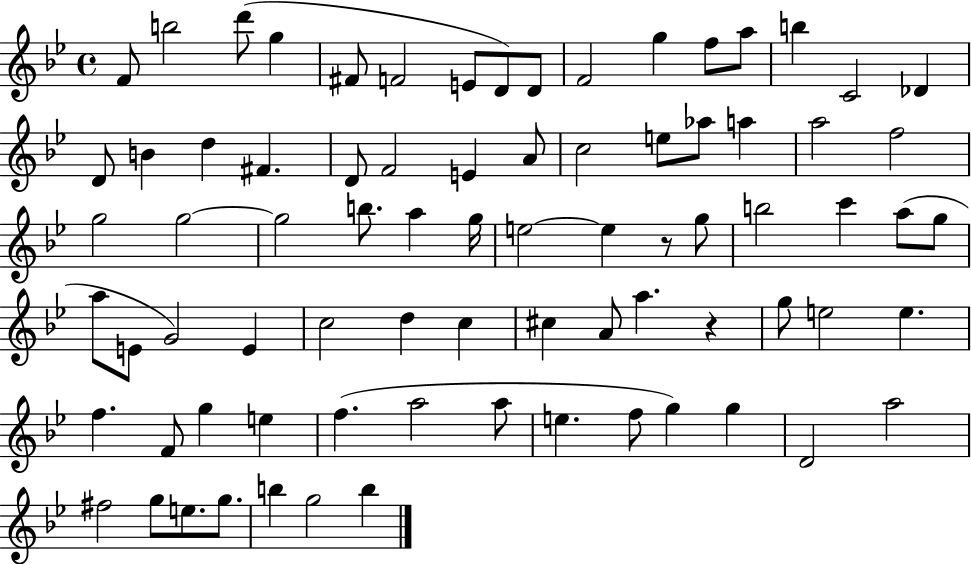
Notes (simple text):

F4/e B5/h D6/e G5/q F#4/e F4/h E4/e D4/e D4/e F4/h G5/q F5/e A5/e B5/q C4/h Db4/q D4/e B4/q D5/q F#4/q. D4/e F4/h E4/q A4/e C5/h E5/e Ab5/e A5/q A5/h F5/h G5/h G5/h G5/h B5/e. A5/q G5/s E5/h E5/q R/e G5/e B5/h C6/q A5/e G5/e A5/e E4/e G4/h E4/q C5/h D5/q C5/q C#5/q A4/e A5/q. R/q G5/e E5/h E5/q. F5/q. F4/e G5/q E5/q F5/q. A5/h A5/e E5/q. F5/e G5/q G5/q D4/h A5/h F#5/h G5/e E5/e. G5/e. B5/q G5/h B5/q